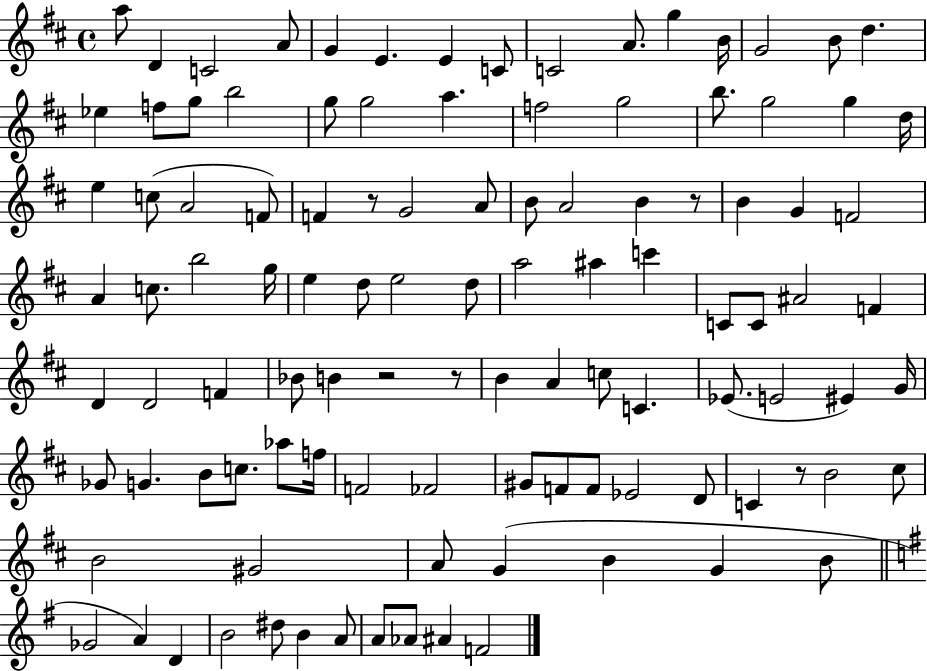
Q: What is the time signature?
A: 4/4